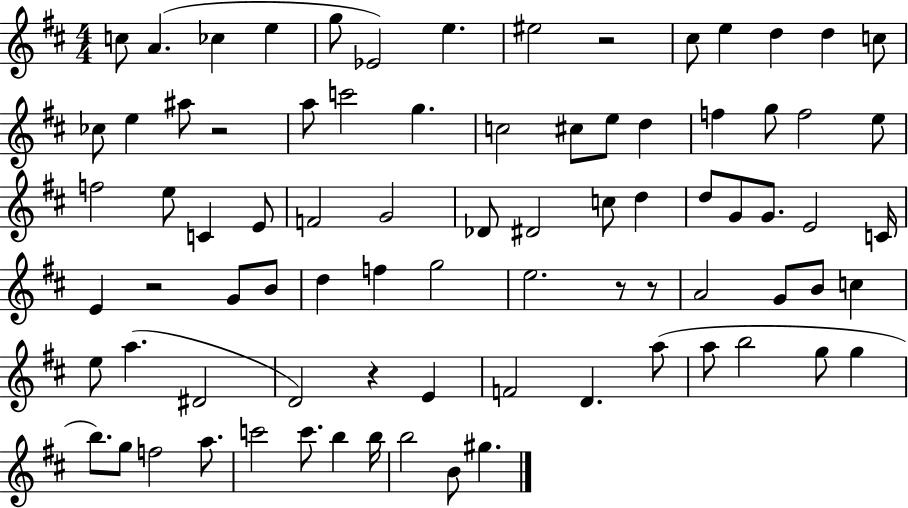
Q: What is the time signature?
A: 4/4